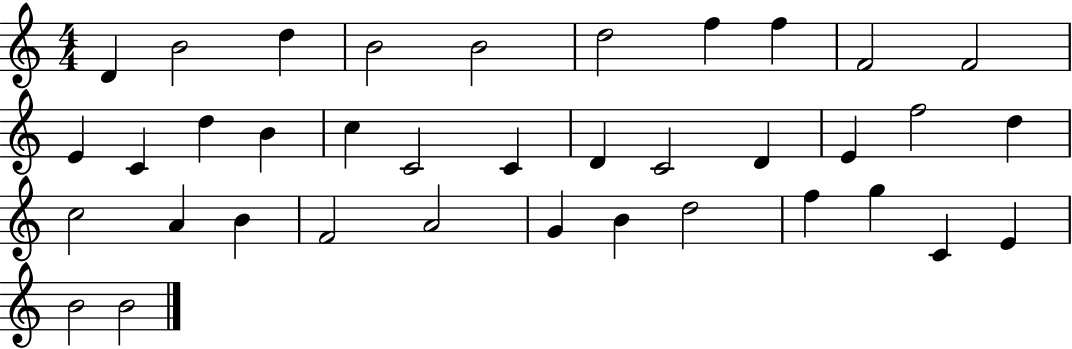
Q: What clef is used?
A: treble